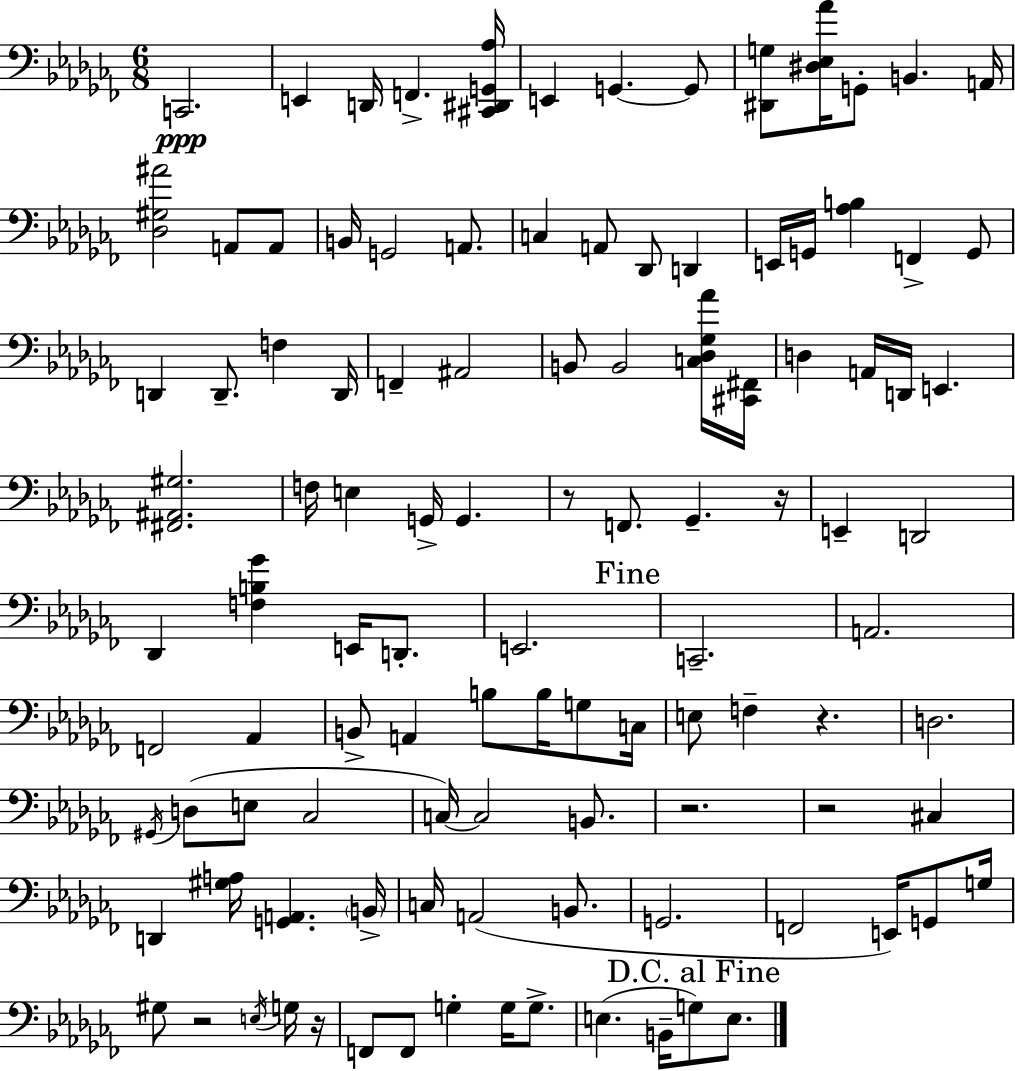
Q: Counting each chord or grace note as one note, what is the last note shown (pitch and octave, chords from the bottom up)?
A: E3